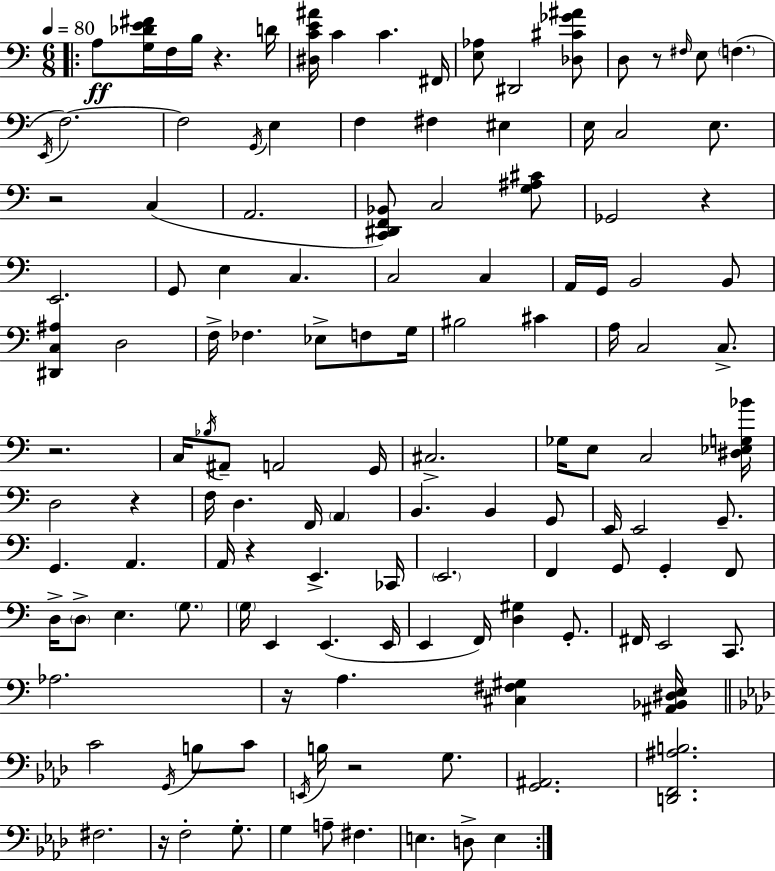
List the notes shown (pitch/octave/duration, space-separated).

A3/e [G3,Db4,E4,F#4]/s F3/s B3/s R/q. D4/s [D#3,C4,E4,A#4]/s C4/q C4/q. F#2/s [E3,Ab3]/e D#2/h [Db3,C#4,Gb4,A#4]/e D3/e R/e {F#3/s} E3/e F3/q. {E2/s} F3/h. F3/h {G2/s} E3/q F3/q F#3/q E#3/q E3/s C3/h E3/e. R/h C3/q A2/h. [C2,D#2,F2,Bb2]/e C3/h [G3,A#3,C#4]/e Gb2/h R/q E2/h. G2/e E3/q C3/q. C3/h C3/q A2/s G2/s B2/h B2/e [D#2,C3,A#3]/q D3/h F3/s Fb3/q. Eb3/e F3/e G3/s B#3/h C#4/q A3/s C3/h C3/e. R/h. C3/s {Bb3/s} A#2/e A2/h G2/s C#3/h. Gb3/s E3/e C3/h [D#3,Eb3,G3,Bb4]/s D3/h R/q F3/s D3/q. F2/s A2/q B2/q. B2/q G2/e E2/s E2/h G2/e. G2/q. A2/q. A2/s R/q E2/q. Cb2/s E2/h. F2/q G2/e G2/q F2/e D3/s D3/e E3/q. G3/e. G3/s E2/q E2/q. E2/s E2/q F2/s [D3,G#3]/q G2/e. F#2/s E2/h C2/e. Ab3/h. R/s A3/q. [C#3,F#3,G#3]/q [A#2,Bb2,D#3,E3]/s C4/h {G2/s} B3/e C4/e {E2/s} B3/s R/h G3/e. [G2,A#2]/h. [D2,F2,A#3,B3]/h. F#3/h. R/s F3/h G3/e. G3/q A3/e F#3/q. E3/q. D3/e E3/q